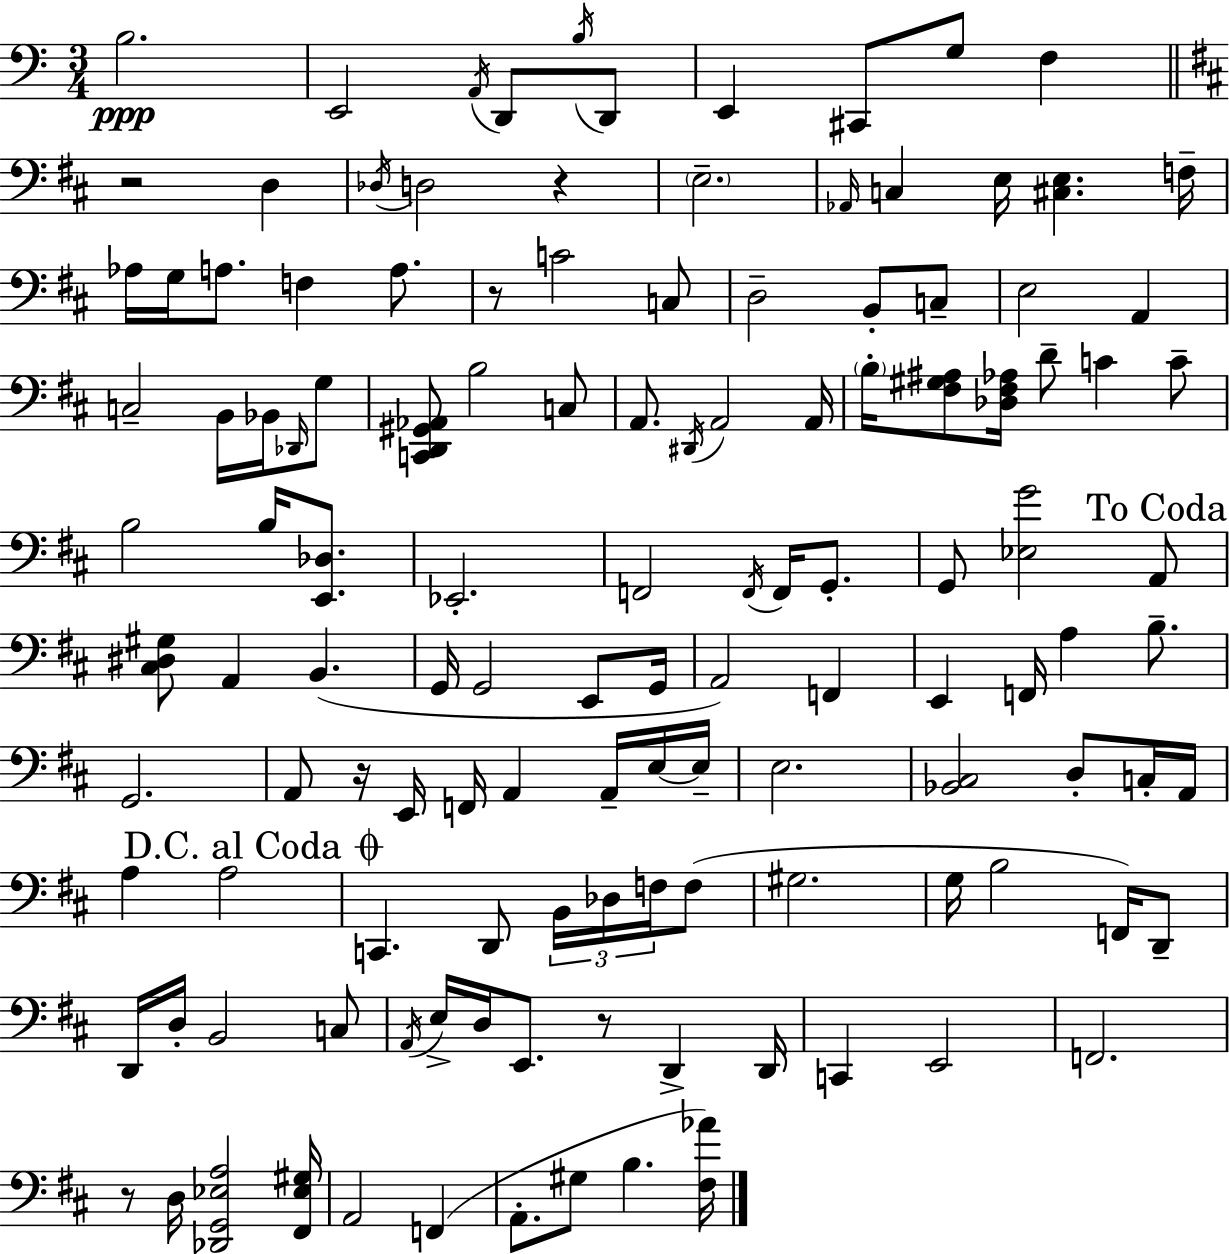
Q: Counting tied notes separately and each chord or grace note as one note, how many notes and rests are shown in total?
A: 127